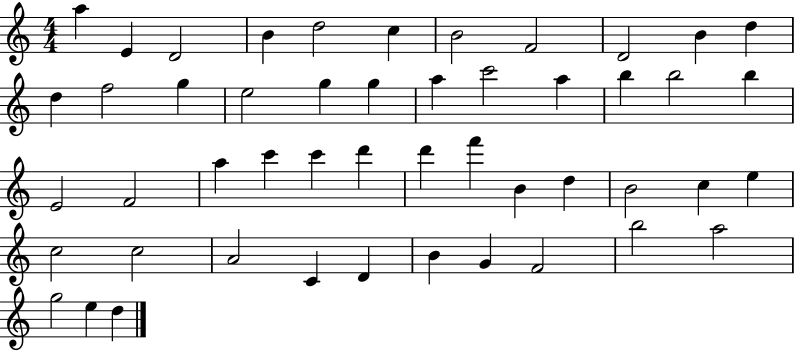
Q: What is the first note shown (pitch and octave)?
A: A5